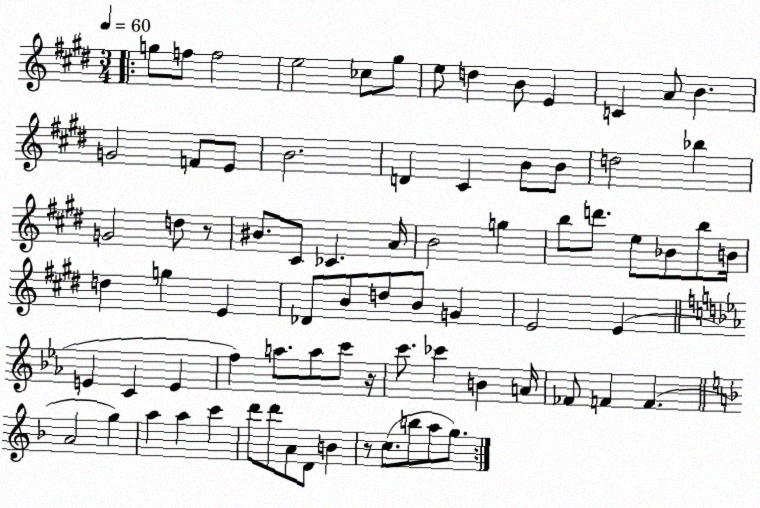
X:1
T:
M:3/4
L:1/8
Q:1/4=60
K:E
|: =g =f =f4 | e4 _c g | e =d2 B E2 | =C2 A B3 |
=G4 =F E | B6 | =D2 C2 B B | =d4 _b2 |
=G4 =d z | ^B3/2 C _C3 A/2 | B4 =g2 | b =d'3/2 e _B =b =B/2 |
=d2 =g2 E2 | _D B =d B =G2 | E4 (E2 ||
K:Cm
=E2 C2 =E2 | f2) =a3/2 =a c' z/2 | c'3/2 _c'2 =B2 =A/2 | _F =F2 (=F3 ||
K:Dm
A4 g2) | a2 a2 c'2 | d' d' A D =B2 | z (c3/2 =b a g3/2) :|